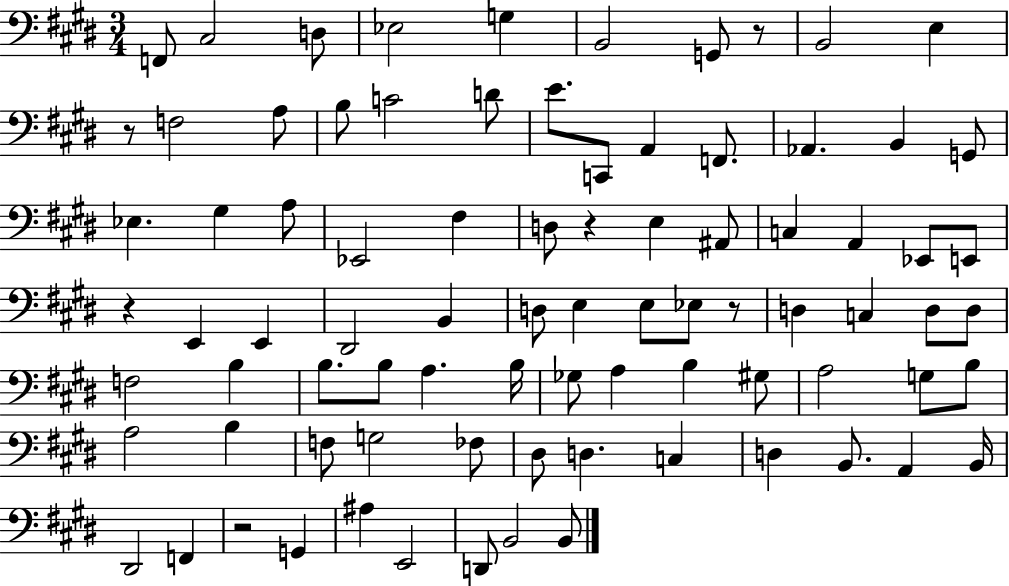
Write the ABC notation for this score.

X:1
T:
M:3/4
L:1/8
K:E clef=bass
=F,, C,4 =D, | _E,4 =G,2 | B,,4 =G,, z | B,,4 E,2 |
z =F,4 A, | B, =C4 =D | E3/2 =C,, A,,2 =F,,3/2 | _A,,3 B,,2 =G,, |
_E,3 G,2 A, | _E,,4 F,2 | =D, z2 E,2 ^A,, | =C,2 A,,2 _E,, =E,, |
z2 E,,2 E,,2 | D,,4 B,,2 | =D, E,2 E, _E, z | =D,2 =C,2 =D, =D, |
=F,4 B,2 | B,3/2 B, A,3 B,/2 | _G, A,2 B,2 ^G, | A,4 =G, B, |
A,4 B,2 | =F, =G,4 _F, | D, =D,3 =C,2 | =D,2 B,,3/2 A,,2 B,,/2 |
D,,4 =F,,2 | z4 =G,,2 | ^A,2 E,,4 | =D,, B,,4 B,, |]